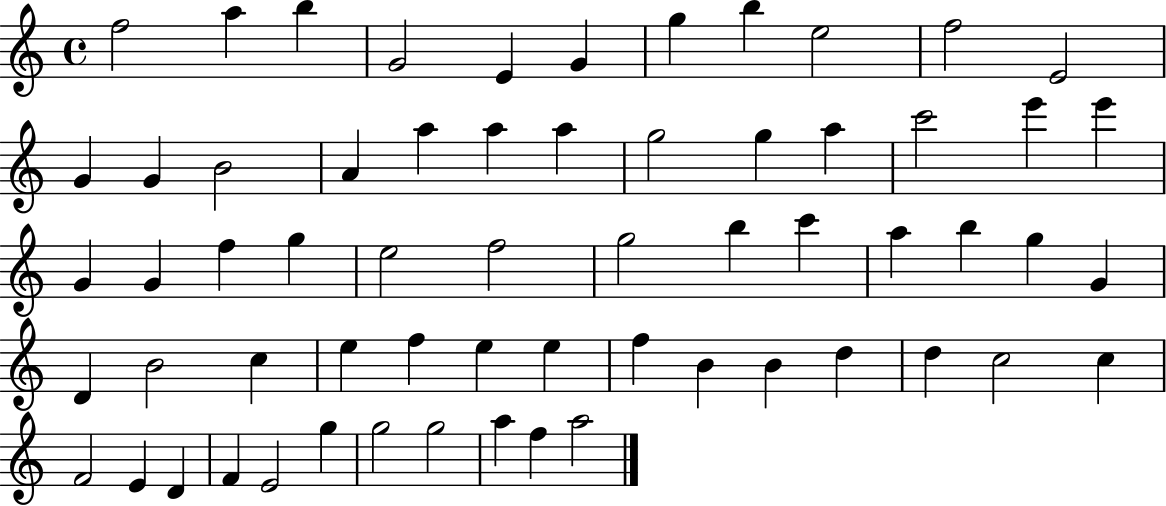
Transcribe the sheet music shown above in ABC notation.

X:1
T:
M:C
L:1/8
K:C
f4 a2 b2 | G4 E2 G2 | g2 b2 e4 | f4 E4 |
G2 G2 B4 | A2 a2 a2 a2 | g4 g2 a2 | c'4 e'2 e'2 |
G2 G2 f2 g2 | e4 f4 | g4 b2 c'2 | a2 b2 g2 G2 |
D2 B4 c2 | e2 f2 e2 e2 | f2 B2 B2 d2 | d2 c4 c2 |
F4 E2 D2 | F2 E4 g2 | g4 g4 | a2 f2 a4 |]